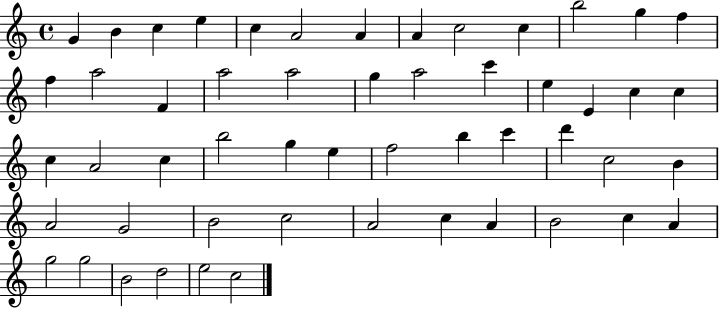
{
  \clef treble
  \time 4/4
  \defaultTimeSignature
  \key c \major
  g'4 b'4 c''4 e''4 | c''4 a'2 a'4 | a'4 c''2 c''4 | b''2 g''4 f''4 | \break f''4 a''2 f'4 | a''2 a''2 | g''4 a''2 c'''4 | e''4 e'4 c''4 c''4 | \break c''4 a'2 c''4 | b''2 g''4 e''4 | f''2 b''4 c'''4 | d'''4 c''2 b'4 | \break a'2 g'2 | b'2 c''2 | a'2 c''4 a'4 | b'2 c''4 a'4 | \break g''2 g''2 | b'2 d''2 | e''2 c''2 | \bar "|."
}